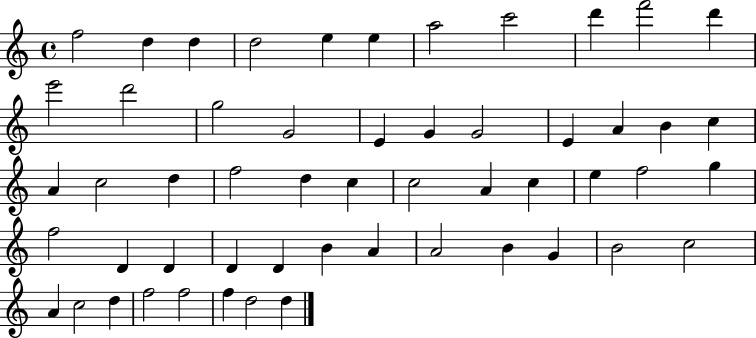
{
  \clef treble
  \time 4/4
  \defaultTimeSignature
  \key c \major
  f''2 d''4 d''4 | d''2 e''4 e''4 | a''2 c'''2 | d'''4 f'''2 d'''4 | \break e'''2 d'''2 | g''2 g'2 | e'4 g'4 g'2 | e'4 a'4 b'4 c''4 | \break a'4 c''2 d''4 | f''2 d''4 c''4 | c''2 a'4 c''4 | e''4 f''2 g''4 | \break f''2 d'4 d'4 | d'4 d'4 b'4 a'4 | a'2 b'4 g'4 | b'2 c''2 | \break a'4 c''2 d''4 | f''2 f''2 | f''4 d''2 d''4 | \bar "|."
}